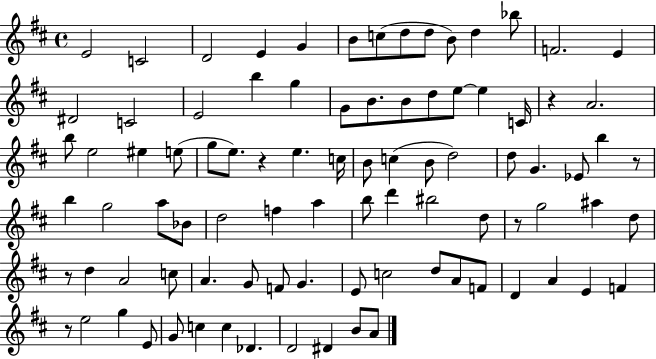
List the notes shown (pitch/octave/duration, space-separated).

E4/h C4/h D4/h E4/q G4/q B4/e C5/e D5/e D5/e B4/e D5/q Bb5/e F4/h. E4/q D#4/h C4/h E4/h B5/q G5/q G4/e B4/e. B4/e D5/e E5/e E5/q C4/s R/q A4/h. B5/e E5/h E#5/q E5/e G5/e E5/e. R/q E5/q. C5/s B4/e C5/q B4/e D5/h D5/e G4/q. Eb4/e B5/q R/e B5/q G5/h A5/e Bb4/e D5/h F5/q A5/q B5/e D6/q B#5/h D5/e R/e G5/h A#5/q D5/e R/e D5/q A4/h C5/e A4/q. G4/e F4/e G4/q. E4/e C5/h D5/e A4/e F4/e D4/q A4/q E4/q F4/q R/e E5/h G5/q E4/e G4/e C5/q C5/q Db4/q. D4/h D#4/q B4/e A4/e